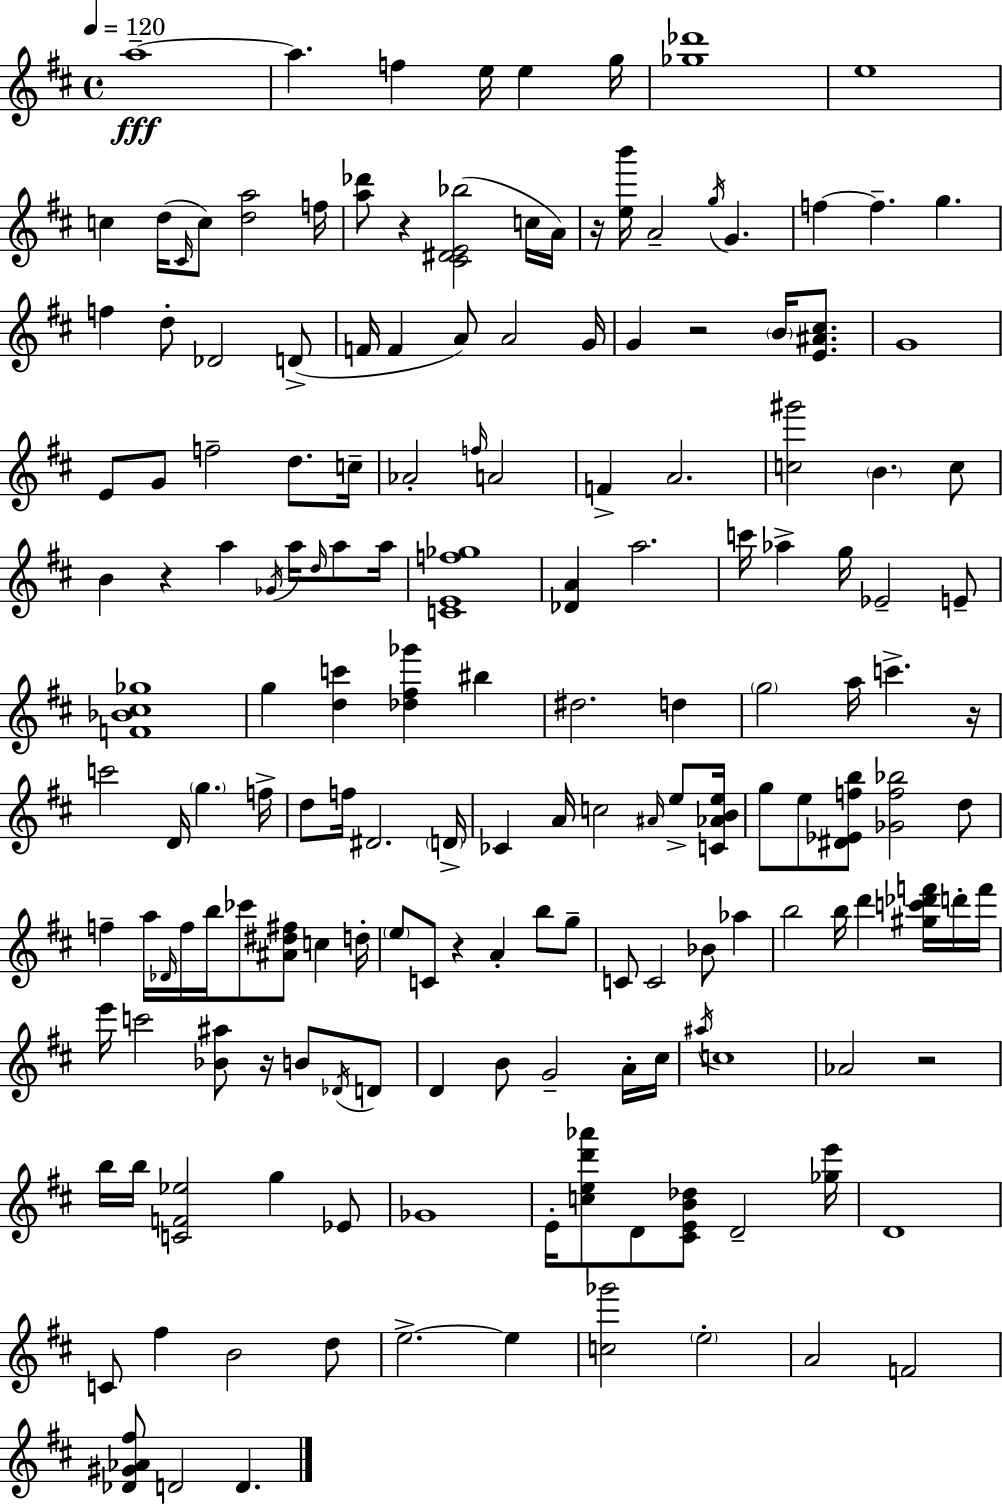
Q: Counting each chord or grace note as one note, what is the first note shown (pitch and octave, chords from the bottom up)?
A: A5